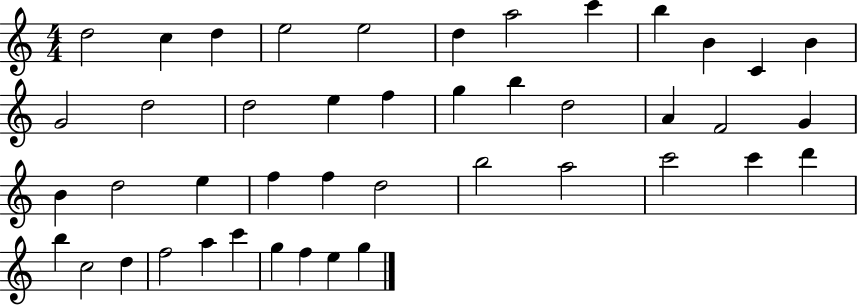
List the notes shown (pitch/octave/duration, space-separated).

D5/h C5/q D5/q E5/h E5/h D5/q A5/h C6/q B5/q B4/q C4/q B4/q G4/h D5/h D5/h E5/q F5/q G5/q B5/q D5/h A4/q F4/h G4/q B4/q D5/h E5/q F5/q F5/q D5/h B5/h A5/h C6/h C6/q D6/q B5/q C5/h D5/q F5/h A5/q C6/q G5/q F5/q E5/q G5/q